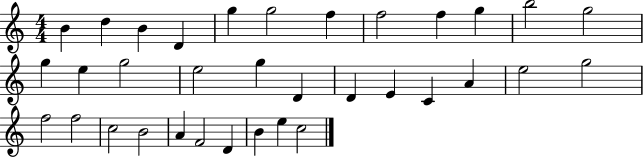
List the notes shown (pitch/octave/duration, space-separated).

B4/q D5/q B4/q D4/q G5/q G5/h F5/q F5/h F5/q G5/q B5/h G5/h G5/q E5/q G5/h E5/h G5/q D4/q D4/q E4/q C4/q A4/q E5/h G5/h F5/h F5/h C5/h B4/h A4/q F4/h D4/q B4/q E5/q C5/h